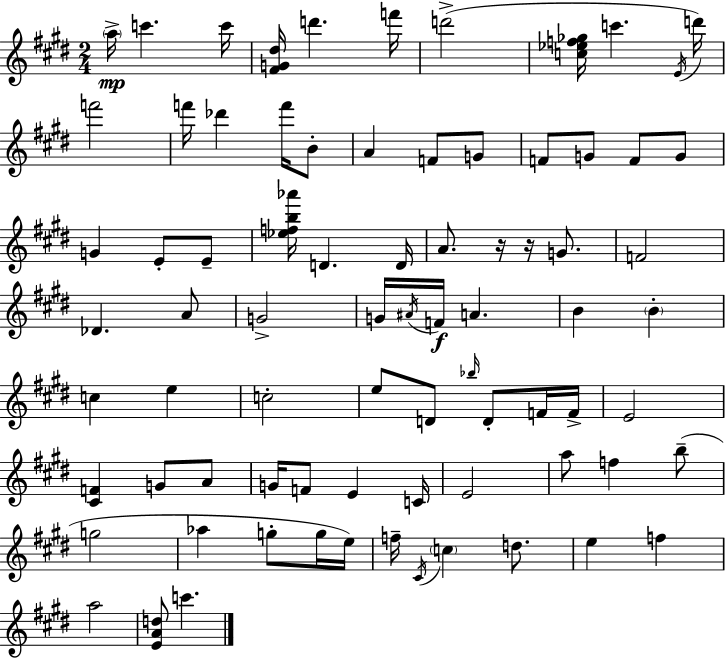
A5/s C6/q. C6/s [F#4,G4,D#5]/s D6/q. F6/s D6/h [C5,Eb5,F5,Gb5]/s C6/q. {E4/s} D6/s F6/h F6/s Db6/q F6/s B4/e A4/q F4/e G4/e F4/e G4/e F4/e G4/e G4/q E4/e E4/e [Eb5,F5,B5,Ab6]/s D4/q. D4/s A4/e. R/s R/s G4/e. F4/h Db4/q. A4/e G4/h G4/s {A#4/s} F4/s A4/q. B4/q B4/q C5/q E5/q C5/h E5/e D4/e {Bb5/s} D4/e F4/s F4/s E4/h [C#4,F4]/q G4/e A4/e G4/s F4/e E4/q C4/s E4/h A5/e F5/q B5/e G5/h Ab5/q G5/e G5/s E5/s F5/s {C#4/s} C5/q D5/e. E5/q F5/q A5/h [E4,A4,D5]/e C6/q.